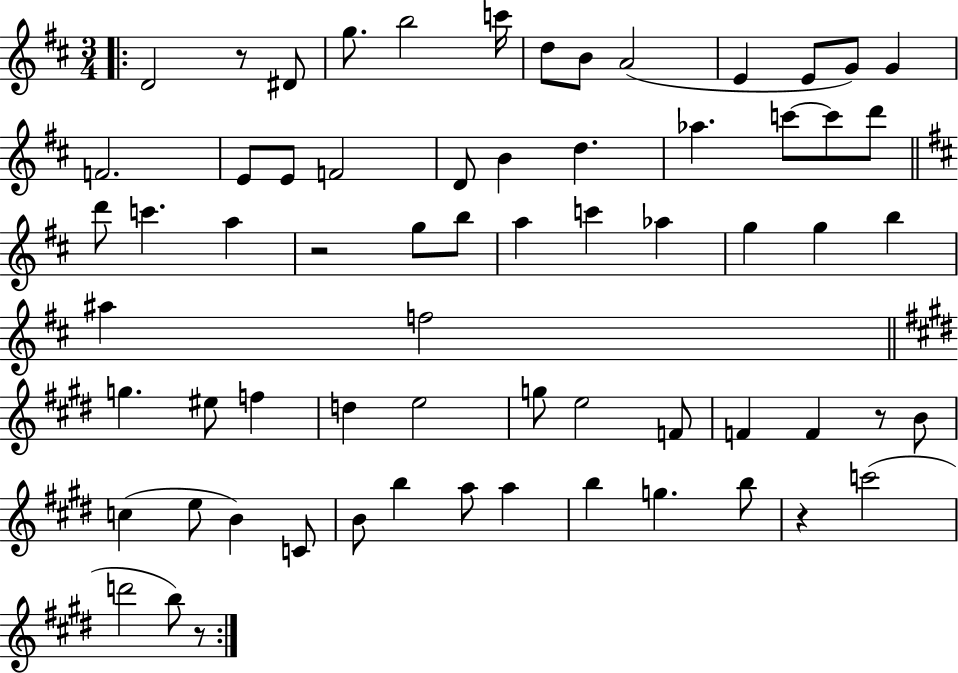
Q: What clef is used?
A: treble